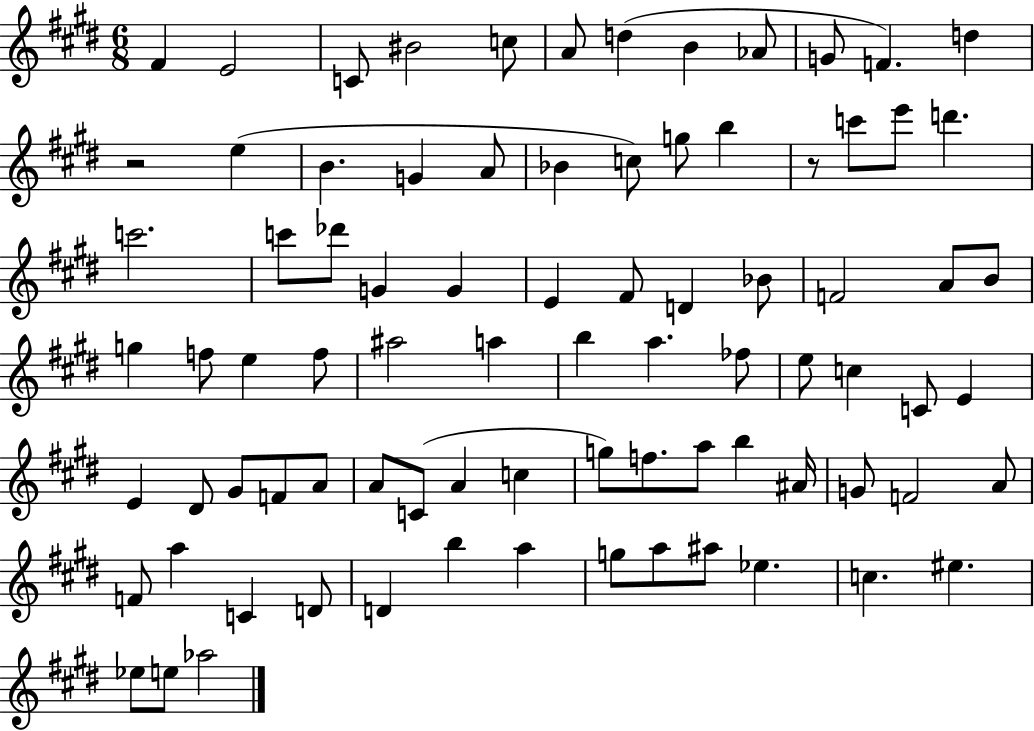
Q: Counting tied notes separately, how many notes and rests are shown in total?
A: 83